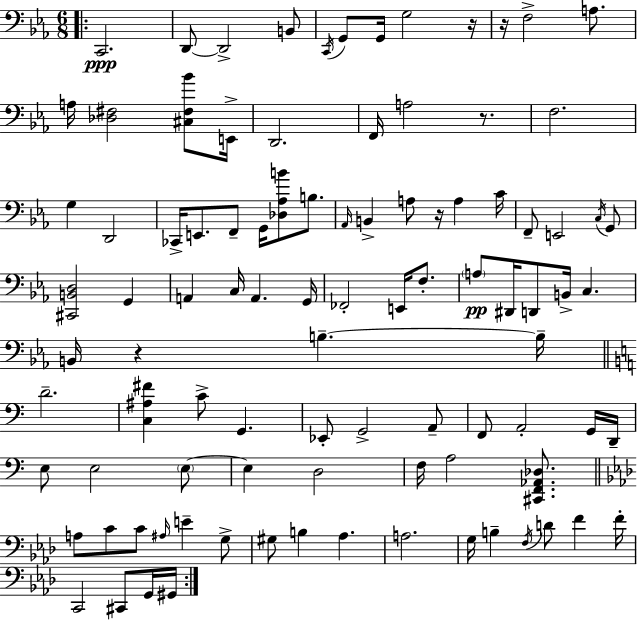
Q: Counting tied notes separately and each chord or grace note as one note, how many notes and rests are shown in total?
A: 96